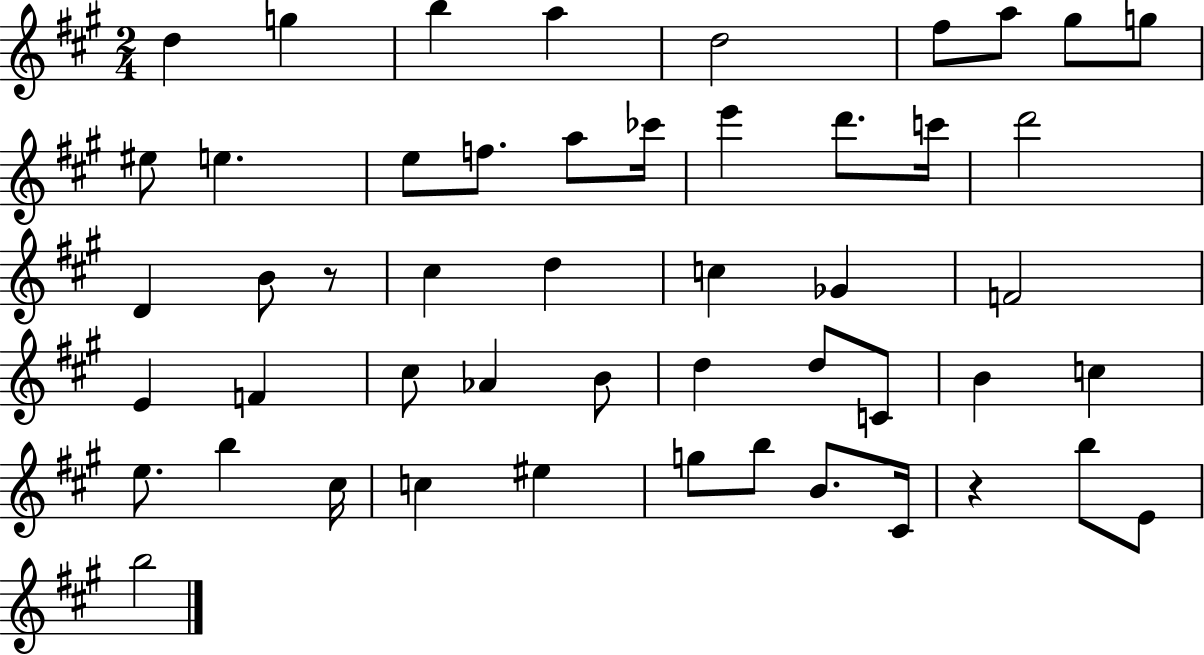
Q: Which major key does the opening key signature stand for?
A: A major